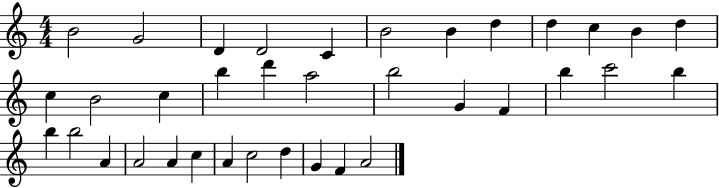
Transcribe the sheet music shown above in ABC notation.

X:1
T:
M:4/4
L:1/8
K:C
B4 G4 | D2 D4 C2 | B4 B2 d2 | d2 c2 B2 d2 |
c2 B4 c2 | b2 d'2 a4 | b4 G2 F2 | b2 c'4 b2 |
b2 b4 A2 | A4 A2 c2 | A2 c4 d2 | G2 F2 A4 |]